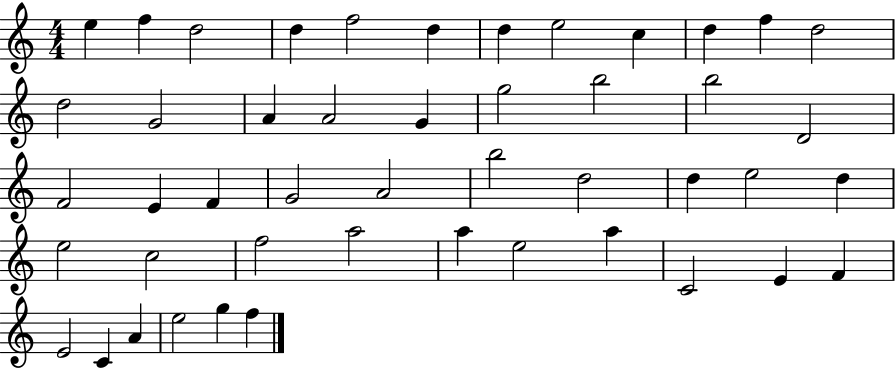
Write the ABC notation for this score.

X:1
T:
M:4/4
L:1/8
K:C
e2 f2 d4 | d2 f4 d2 | d2 e4 c2 | d2 f2 d4 |
d4 G4 | A2 A4 G2 | g4 b4 | b4 D4 |
F4 E2 F2 | G4 A4 | b4 d4 | d2 e4 d2 |
e4 c4 | f4 a4 | a2 e4 a2 | C4 E2 F2 |
E4 C2 A2 | e4 g2 f2 |]